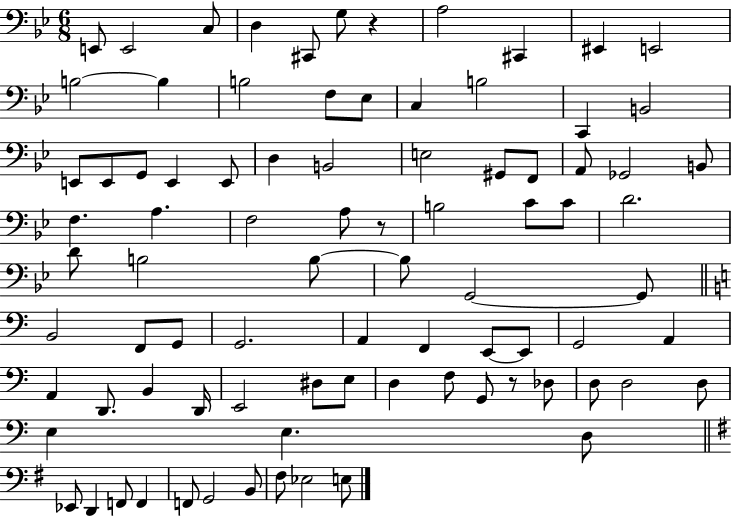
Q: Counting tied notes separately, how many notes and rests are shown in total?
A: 86